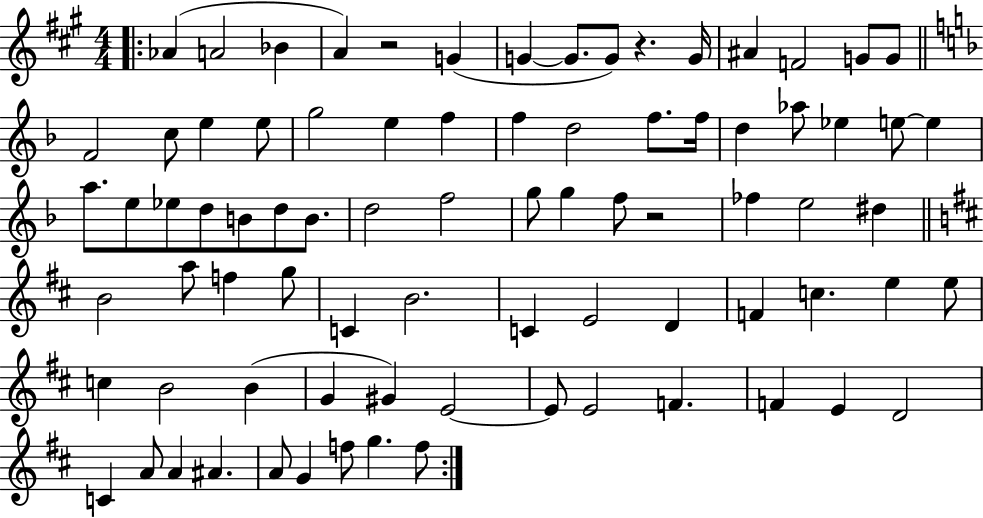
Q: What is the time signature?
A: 4/4